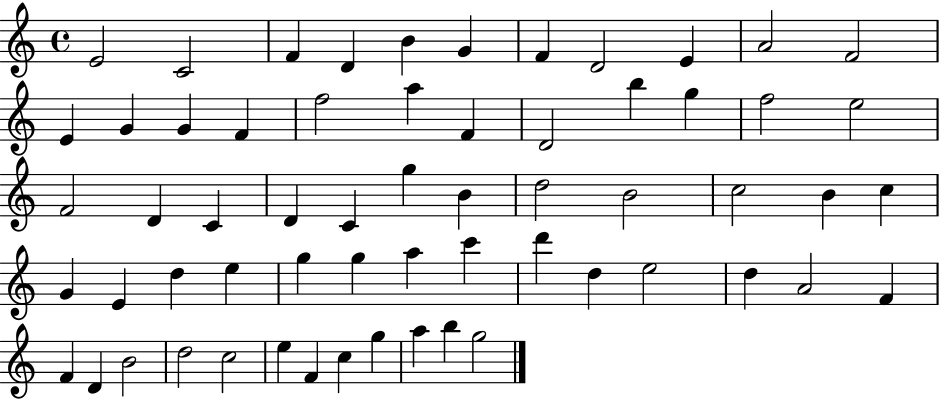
{
  \clef treble
  \time 4/4
  \defaultTimeSignature
  \key c \major
  e'2 c'2 | f'4 d'4 b'4 g'4 | f'4 d'2 e'4 | a'2 f'2 | \break e'4 g'4 g'4 f'4 | f''2 a''4 f'4 | d'2 b''4 g''4 | f''2 e''2 | \break f'2 d'4 c'4 | d'4 c'4 g''4 b'4 | d''2 b'2 | c''2 b'4 c''4 | \break g'4 e'4 d''4 e''4 | g''4 g''4 a''4 c'''4 | d'''4 d''4 e''2 | d''4 a'2 f'4 | \break f'4 d'4 b'2 | d''2 c''2 | e''4 f'4 c''4 g''4 | a''4 b''4 g''2 | \break \bar "|."
}